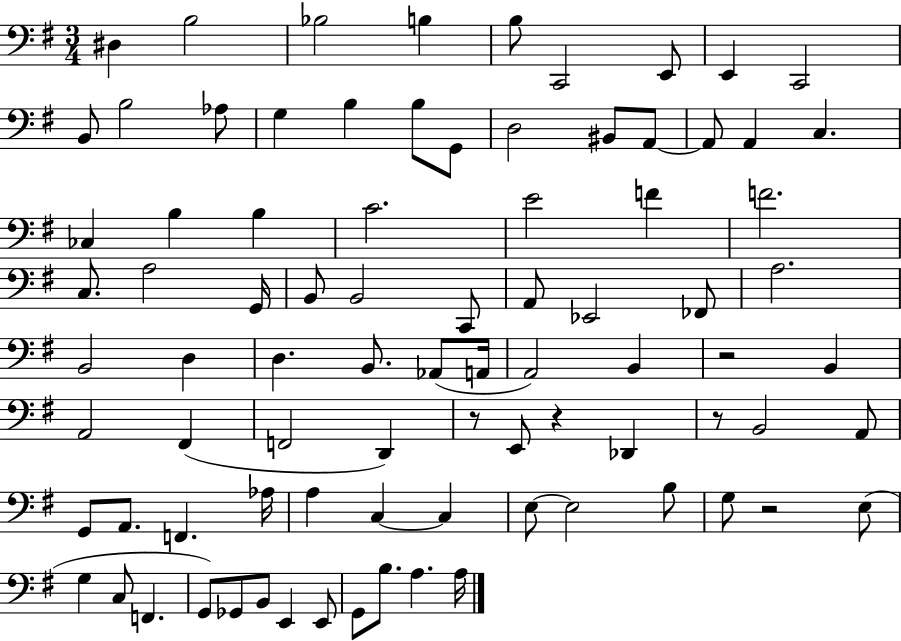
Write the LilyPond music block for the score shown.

{
  \clef bass
  \numericTimeSignature
  \time 3/4
  \key g \major
  dis4 b2 | bes2 b4 | b8 c,2 e,8 | e,4 c,2 | \break b,8 b2 aes8 | g4 b4 b8 g,8 | d2 bis,8 a,8~ | a,8 a,4 c4. | \break ces4 b4 b4 | c'2. | e'2 f'4 | f'2. | \break c8. a2 g,16 | b,8 b,2 c,8 | a,8 ees,2 fes,8 | a2. | \break b,2 d4 | d4. b,8. aes,8( a,16 | a,2) b,4 | r2 b,4 | \break a,2 fis,4( | f,2 d,4) | r8 e,8 r4 des,4 | r8 b,2 a,8 | \break g,8 a,8. f,4. aes16 | a4 c4~ c4 | e8~ e2 b8 | g8 r2 e8( | \break g4 c8 f,4. | g,8) ges,8 b,8 e,4 e,8 | g,8 b8. a4. a16 | \bar "|."
}